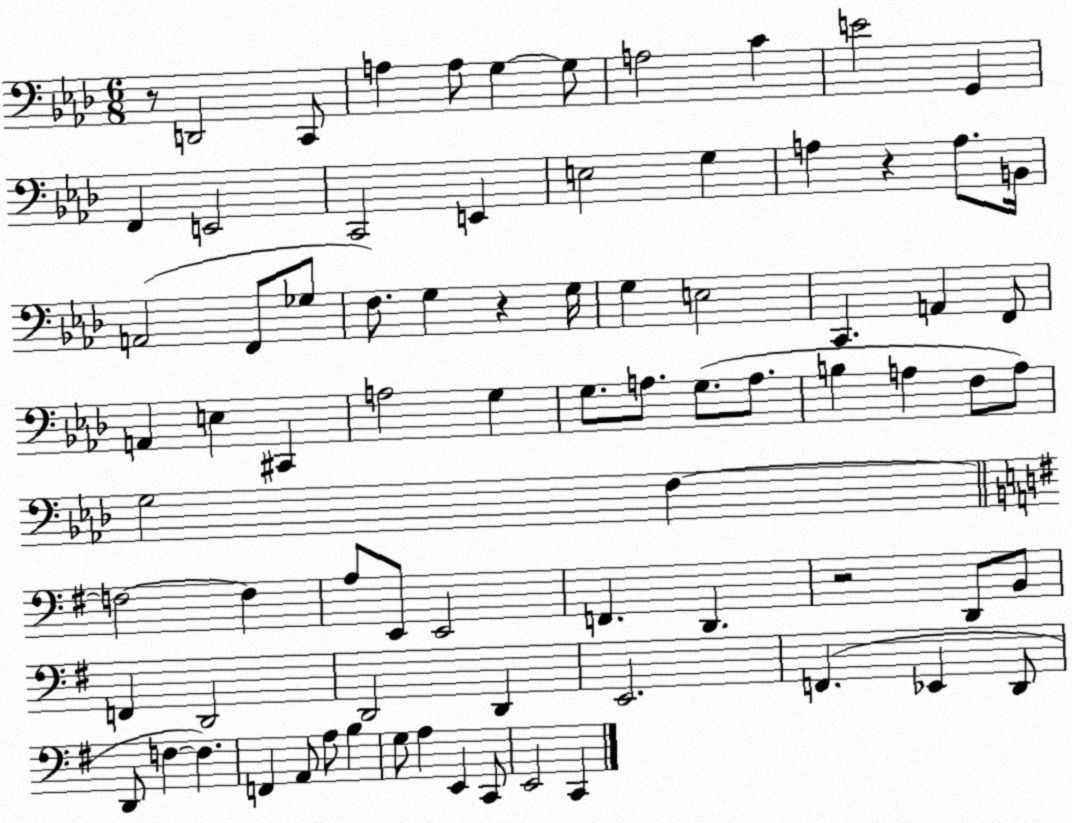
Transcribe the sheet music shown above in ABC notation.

X:1
T:
M:6/8
L:1/8
K:Ab clef=bass
z =D,,4 C,, | =A,2 =A, G,2- G, | =A,4 C2 | =E4 G,,2 |
F,,2 =E,,4 | C,,4 =E,,2 | =E,4 G,2 | =A,2 z2 =A,3/2 =B,,/2 |
(=A,,4 F,, _G, | F,3/2) G,2 z2 G,/2 | G,2 =E,4 | C,,3 =A,,2 F,, |
=A,,2 =E,2 ^C,,2 | =A,4 G,2 | G,3/2 =A,3/2 (G,3/2 =A,3/2 | =B,2 =A,2 F, =A,) |
G,4 F,2- ||
K:G clef=bass
=F,4- =F,2 | A, E,, E,,4 | =F,,3 D,,3 | z4 D,, B,, |
=F,,2 D,,4 | D,,4 D,,2 | E,,6 | (=F,,3 _E,,2 D,, |
D,, =F,2- =F,3) | =F,,2 A,, A, B,2 | G, A,2 E,,2 C,, | E,,4 C,,2 |]